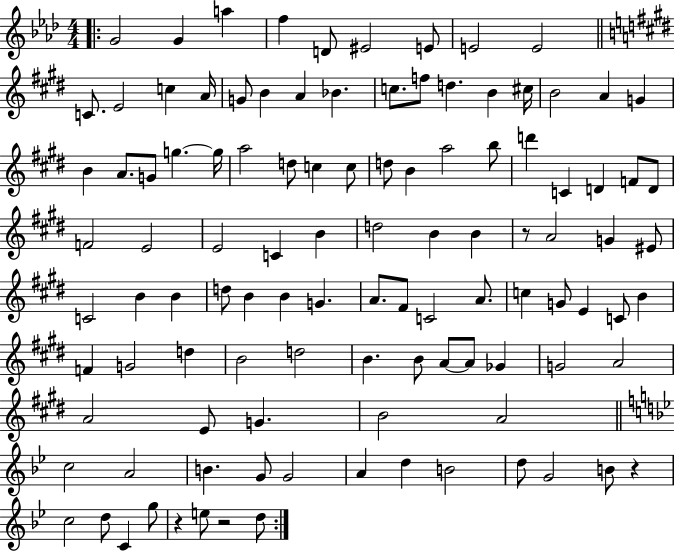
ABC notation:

X:1
T:
M:4/4
L:1/8
K:Ab
|: G4 G2 =a2 | f2 =D ^E4 =E | =E4 =E4 ||
K:E
=C3/2 E4 =c2 A/2 | =G B2 A2 _B3 | =c3/2 =f =d3 B2 ^c/2 | B4 A2 =G2 |
B2 A3/2 =G =g3- =g/2 | a4 =d =c2 =c | =d B2 a4 b | =d'2 =C2 =D2 =F =D |
=F4 E4 | E4 =C2 B2 | =d4 B2 B2 | z A4 =G2 ^E |
=C4 B2 B2 | =d B2 B2 =G3 | A3/2 F =C4 A3/2 | =c2 =G E2 =C B2 |
=F2 =G4 =d2 | B4 =d4 | B3 B A- A _G2 | =G4 A4 |
A4 E =G3 | B4 A4 ||
K:Bb
c4 A4 | =B3 G G4 | A2 d2 =B4 | d G4 =B z2 |
c4 d C2 g | z2 =e z4 d :|